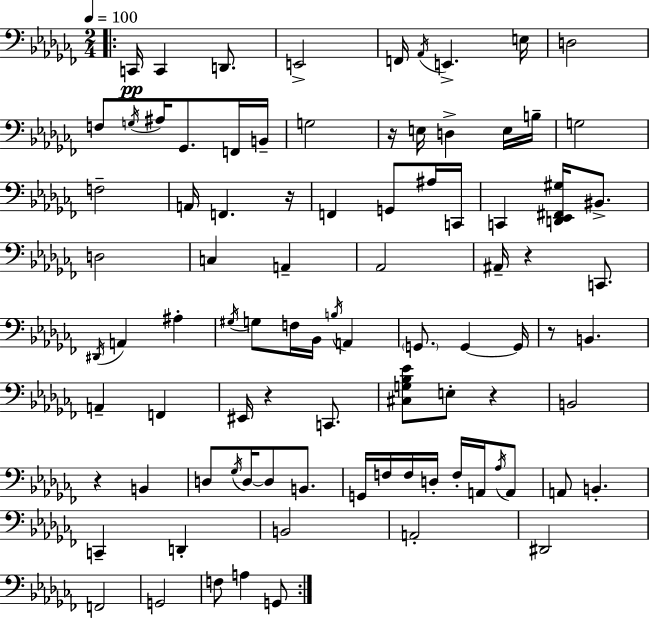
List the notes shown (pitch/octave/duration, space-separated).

C2/s C2/q D2/e. E2/h F2/s {Ab2/s} E2/q. E3/s D3/h F3/e {G3/s} A#3/s Gb2/e. F2/s B2/s G3/h R/s E3/s D3/q E3/s B3/s G3/h F3/h A2/s F2/q. R/s F2/q G2/e A#3/s C2/s C2/q [D2,Eb2,F#2,G#3]/s B#2/e. D3/h C3/q A2/q Ab2/h A#2/s R/q C2/e. {D#2/s} A2/q A#3/q {G#3/s} G3/e F3/s Bb2/s {B3/s} A2/q G2/e. G2/q G2/s R/e B2/q. A2/q F2/q E#2/s R/q C2/e. [C#3,G3,Bb3,Eb4]/e E3/e R/q B2/h R/q B2/q D3/e {Gb3/s} D3/s D3/e B2/e. G2/s F3/s F3/s D3/s F3/s A2/s {Ab3/s} A2/e A2/e B2/q. C2/q D2/q B2/h A2/h D#2/h F2/h G2/h F3/e A3/q G2/e